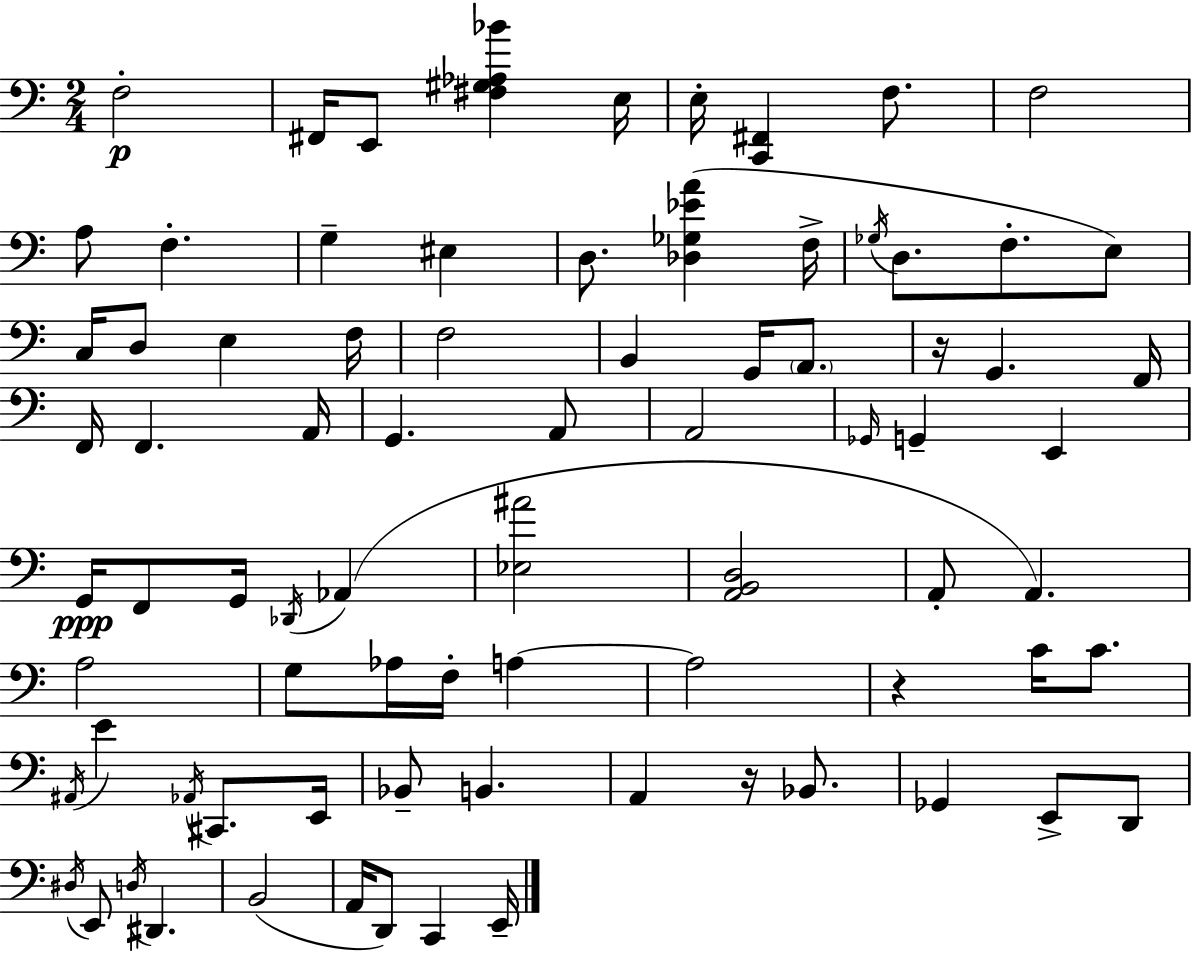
F3/h F#2/s E2/e [F#3,G#3,Ab3,Bb4]/q E3/s E3/s [C2,F#2]/q F3/e. F3/h A3/e F3/q. G3/q E#3/q D3/e. [Db3,Gb3,Eb4,A4]/q F3/s {Gb3/s} D3/e. F3/e. E3/e C3/s D3/e E3/q F3/s F3/h B2/q G2/s A2/e. R/s G2/q. F2/s F2/s F2/q. A2/s G2/q. A2/e A2/h {Gb2/s} G2/q E2/q G2/s F2/e G2/s {Db2/s} Ab2/q [Eb3,A#4]/h [A2,B2,D3]/h A2/e A2/q. A3/h G3/e Ab3/s F3/s A3/q A3/h R/q C4/s C4/e. {A#2/s} E4/q {Ab2/s} C#2/e. E2/s Bb2/e B2/q. A2/q R/s Bb2/e. Gb2/q E2/e D2/e {D#3/s} E2/e {D3/s} D#2/q. B2/h A2/s D2/e C2/q E2/s